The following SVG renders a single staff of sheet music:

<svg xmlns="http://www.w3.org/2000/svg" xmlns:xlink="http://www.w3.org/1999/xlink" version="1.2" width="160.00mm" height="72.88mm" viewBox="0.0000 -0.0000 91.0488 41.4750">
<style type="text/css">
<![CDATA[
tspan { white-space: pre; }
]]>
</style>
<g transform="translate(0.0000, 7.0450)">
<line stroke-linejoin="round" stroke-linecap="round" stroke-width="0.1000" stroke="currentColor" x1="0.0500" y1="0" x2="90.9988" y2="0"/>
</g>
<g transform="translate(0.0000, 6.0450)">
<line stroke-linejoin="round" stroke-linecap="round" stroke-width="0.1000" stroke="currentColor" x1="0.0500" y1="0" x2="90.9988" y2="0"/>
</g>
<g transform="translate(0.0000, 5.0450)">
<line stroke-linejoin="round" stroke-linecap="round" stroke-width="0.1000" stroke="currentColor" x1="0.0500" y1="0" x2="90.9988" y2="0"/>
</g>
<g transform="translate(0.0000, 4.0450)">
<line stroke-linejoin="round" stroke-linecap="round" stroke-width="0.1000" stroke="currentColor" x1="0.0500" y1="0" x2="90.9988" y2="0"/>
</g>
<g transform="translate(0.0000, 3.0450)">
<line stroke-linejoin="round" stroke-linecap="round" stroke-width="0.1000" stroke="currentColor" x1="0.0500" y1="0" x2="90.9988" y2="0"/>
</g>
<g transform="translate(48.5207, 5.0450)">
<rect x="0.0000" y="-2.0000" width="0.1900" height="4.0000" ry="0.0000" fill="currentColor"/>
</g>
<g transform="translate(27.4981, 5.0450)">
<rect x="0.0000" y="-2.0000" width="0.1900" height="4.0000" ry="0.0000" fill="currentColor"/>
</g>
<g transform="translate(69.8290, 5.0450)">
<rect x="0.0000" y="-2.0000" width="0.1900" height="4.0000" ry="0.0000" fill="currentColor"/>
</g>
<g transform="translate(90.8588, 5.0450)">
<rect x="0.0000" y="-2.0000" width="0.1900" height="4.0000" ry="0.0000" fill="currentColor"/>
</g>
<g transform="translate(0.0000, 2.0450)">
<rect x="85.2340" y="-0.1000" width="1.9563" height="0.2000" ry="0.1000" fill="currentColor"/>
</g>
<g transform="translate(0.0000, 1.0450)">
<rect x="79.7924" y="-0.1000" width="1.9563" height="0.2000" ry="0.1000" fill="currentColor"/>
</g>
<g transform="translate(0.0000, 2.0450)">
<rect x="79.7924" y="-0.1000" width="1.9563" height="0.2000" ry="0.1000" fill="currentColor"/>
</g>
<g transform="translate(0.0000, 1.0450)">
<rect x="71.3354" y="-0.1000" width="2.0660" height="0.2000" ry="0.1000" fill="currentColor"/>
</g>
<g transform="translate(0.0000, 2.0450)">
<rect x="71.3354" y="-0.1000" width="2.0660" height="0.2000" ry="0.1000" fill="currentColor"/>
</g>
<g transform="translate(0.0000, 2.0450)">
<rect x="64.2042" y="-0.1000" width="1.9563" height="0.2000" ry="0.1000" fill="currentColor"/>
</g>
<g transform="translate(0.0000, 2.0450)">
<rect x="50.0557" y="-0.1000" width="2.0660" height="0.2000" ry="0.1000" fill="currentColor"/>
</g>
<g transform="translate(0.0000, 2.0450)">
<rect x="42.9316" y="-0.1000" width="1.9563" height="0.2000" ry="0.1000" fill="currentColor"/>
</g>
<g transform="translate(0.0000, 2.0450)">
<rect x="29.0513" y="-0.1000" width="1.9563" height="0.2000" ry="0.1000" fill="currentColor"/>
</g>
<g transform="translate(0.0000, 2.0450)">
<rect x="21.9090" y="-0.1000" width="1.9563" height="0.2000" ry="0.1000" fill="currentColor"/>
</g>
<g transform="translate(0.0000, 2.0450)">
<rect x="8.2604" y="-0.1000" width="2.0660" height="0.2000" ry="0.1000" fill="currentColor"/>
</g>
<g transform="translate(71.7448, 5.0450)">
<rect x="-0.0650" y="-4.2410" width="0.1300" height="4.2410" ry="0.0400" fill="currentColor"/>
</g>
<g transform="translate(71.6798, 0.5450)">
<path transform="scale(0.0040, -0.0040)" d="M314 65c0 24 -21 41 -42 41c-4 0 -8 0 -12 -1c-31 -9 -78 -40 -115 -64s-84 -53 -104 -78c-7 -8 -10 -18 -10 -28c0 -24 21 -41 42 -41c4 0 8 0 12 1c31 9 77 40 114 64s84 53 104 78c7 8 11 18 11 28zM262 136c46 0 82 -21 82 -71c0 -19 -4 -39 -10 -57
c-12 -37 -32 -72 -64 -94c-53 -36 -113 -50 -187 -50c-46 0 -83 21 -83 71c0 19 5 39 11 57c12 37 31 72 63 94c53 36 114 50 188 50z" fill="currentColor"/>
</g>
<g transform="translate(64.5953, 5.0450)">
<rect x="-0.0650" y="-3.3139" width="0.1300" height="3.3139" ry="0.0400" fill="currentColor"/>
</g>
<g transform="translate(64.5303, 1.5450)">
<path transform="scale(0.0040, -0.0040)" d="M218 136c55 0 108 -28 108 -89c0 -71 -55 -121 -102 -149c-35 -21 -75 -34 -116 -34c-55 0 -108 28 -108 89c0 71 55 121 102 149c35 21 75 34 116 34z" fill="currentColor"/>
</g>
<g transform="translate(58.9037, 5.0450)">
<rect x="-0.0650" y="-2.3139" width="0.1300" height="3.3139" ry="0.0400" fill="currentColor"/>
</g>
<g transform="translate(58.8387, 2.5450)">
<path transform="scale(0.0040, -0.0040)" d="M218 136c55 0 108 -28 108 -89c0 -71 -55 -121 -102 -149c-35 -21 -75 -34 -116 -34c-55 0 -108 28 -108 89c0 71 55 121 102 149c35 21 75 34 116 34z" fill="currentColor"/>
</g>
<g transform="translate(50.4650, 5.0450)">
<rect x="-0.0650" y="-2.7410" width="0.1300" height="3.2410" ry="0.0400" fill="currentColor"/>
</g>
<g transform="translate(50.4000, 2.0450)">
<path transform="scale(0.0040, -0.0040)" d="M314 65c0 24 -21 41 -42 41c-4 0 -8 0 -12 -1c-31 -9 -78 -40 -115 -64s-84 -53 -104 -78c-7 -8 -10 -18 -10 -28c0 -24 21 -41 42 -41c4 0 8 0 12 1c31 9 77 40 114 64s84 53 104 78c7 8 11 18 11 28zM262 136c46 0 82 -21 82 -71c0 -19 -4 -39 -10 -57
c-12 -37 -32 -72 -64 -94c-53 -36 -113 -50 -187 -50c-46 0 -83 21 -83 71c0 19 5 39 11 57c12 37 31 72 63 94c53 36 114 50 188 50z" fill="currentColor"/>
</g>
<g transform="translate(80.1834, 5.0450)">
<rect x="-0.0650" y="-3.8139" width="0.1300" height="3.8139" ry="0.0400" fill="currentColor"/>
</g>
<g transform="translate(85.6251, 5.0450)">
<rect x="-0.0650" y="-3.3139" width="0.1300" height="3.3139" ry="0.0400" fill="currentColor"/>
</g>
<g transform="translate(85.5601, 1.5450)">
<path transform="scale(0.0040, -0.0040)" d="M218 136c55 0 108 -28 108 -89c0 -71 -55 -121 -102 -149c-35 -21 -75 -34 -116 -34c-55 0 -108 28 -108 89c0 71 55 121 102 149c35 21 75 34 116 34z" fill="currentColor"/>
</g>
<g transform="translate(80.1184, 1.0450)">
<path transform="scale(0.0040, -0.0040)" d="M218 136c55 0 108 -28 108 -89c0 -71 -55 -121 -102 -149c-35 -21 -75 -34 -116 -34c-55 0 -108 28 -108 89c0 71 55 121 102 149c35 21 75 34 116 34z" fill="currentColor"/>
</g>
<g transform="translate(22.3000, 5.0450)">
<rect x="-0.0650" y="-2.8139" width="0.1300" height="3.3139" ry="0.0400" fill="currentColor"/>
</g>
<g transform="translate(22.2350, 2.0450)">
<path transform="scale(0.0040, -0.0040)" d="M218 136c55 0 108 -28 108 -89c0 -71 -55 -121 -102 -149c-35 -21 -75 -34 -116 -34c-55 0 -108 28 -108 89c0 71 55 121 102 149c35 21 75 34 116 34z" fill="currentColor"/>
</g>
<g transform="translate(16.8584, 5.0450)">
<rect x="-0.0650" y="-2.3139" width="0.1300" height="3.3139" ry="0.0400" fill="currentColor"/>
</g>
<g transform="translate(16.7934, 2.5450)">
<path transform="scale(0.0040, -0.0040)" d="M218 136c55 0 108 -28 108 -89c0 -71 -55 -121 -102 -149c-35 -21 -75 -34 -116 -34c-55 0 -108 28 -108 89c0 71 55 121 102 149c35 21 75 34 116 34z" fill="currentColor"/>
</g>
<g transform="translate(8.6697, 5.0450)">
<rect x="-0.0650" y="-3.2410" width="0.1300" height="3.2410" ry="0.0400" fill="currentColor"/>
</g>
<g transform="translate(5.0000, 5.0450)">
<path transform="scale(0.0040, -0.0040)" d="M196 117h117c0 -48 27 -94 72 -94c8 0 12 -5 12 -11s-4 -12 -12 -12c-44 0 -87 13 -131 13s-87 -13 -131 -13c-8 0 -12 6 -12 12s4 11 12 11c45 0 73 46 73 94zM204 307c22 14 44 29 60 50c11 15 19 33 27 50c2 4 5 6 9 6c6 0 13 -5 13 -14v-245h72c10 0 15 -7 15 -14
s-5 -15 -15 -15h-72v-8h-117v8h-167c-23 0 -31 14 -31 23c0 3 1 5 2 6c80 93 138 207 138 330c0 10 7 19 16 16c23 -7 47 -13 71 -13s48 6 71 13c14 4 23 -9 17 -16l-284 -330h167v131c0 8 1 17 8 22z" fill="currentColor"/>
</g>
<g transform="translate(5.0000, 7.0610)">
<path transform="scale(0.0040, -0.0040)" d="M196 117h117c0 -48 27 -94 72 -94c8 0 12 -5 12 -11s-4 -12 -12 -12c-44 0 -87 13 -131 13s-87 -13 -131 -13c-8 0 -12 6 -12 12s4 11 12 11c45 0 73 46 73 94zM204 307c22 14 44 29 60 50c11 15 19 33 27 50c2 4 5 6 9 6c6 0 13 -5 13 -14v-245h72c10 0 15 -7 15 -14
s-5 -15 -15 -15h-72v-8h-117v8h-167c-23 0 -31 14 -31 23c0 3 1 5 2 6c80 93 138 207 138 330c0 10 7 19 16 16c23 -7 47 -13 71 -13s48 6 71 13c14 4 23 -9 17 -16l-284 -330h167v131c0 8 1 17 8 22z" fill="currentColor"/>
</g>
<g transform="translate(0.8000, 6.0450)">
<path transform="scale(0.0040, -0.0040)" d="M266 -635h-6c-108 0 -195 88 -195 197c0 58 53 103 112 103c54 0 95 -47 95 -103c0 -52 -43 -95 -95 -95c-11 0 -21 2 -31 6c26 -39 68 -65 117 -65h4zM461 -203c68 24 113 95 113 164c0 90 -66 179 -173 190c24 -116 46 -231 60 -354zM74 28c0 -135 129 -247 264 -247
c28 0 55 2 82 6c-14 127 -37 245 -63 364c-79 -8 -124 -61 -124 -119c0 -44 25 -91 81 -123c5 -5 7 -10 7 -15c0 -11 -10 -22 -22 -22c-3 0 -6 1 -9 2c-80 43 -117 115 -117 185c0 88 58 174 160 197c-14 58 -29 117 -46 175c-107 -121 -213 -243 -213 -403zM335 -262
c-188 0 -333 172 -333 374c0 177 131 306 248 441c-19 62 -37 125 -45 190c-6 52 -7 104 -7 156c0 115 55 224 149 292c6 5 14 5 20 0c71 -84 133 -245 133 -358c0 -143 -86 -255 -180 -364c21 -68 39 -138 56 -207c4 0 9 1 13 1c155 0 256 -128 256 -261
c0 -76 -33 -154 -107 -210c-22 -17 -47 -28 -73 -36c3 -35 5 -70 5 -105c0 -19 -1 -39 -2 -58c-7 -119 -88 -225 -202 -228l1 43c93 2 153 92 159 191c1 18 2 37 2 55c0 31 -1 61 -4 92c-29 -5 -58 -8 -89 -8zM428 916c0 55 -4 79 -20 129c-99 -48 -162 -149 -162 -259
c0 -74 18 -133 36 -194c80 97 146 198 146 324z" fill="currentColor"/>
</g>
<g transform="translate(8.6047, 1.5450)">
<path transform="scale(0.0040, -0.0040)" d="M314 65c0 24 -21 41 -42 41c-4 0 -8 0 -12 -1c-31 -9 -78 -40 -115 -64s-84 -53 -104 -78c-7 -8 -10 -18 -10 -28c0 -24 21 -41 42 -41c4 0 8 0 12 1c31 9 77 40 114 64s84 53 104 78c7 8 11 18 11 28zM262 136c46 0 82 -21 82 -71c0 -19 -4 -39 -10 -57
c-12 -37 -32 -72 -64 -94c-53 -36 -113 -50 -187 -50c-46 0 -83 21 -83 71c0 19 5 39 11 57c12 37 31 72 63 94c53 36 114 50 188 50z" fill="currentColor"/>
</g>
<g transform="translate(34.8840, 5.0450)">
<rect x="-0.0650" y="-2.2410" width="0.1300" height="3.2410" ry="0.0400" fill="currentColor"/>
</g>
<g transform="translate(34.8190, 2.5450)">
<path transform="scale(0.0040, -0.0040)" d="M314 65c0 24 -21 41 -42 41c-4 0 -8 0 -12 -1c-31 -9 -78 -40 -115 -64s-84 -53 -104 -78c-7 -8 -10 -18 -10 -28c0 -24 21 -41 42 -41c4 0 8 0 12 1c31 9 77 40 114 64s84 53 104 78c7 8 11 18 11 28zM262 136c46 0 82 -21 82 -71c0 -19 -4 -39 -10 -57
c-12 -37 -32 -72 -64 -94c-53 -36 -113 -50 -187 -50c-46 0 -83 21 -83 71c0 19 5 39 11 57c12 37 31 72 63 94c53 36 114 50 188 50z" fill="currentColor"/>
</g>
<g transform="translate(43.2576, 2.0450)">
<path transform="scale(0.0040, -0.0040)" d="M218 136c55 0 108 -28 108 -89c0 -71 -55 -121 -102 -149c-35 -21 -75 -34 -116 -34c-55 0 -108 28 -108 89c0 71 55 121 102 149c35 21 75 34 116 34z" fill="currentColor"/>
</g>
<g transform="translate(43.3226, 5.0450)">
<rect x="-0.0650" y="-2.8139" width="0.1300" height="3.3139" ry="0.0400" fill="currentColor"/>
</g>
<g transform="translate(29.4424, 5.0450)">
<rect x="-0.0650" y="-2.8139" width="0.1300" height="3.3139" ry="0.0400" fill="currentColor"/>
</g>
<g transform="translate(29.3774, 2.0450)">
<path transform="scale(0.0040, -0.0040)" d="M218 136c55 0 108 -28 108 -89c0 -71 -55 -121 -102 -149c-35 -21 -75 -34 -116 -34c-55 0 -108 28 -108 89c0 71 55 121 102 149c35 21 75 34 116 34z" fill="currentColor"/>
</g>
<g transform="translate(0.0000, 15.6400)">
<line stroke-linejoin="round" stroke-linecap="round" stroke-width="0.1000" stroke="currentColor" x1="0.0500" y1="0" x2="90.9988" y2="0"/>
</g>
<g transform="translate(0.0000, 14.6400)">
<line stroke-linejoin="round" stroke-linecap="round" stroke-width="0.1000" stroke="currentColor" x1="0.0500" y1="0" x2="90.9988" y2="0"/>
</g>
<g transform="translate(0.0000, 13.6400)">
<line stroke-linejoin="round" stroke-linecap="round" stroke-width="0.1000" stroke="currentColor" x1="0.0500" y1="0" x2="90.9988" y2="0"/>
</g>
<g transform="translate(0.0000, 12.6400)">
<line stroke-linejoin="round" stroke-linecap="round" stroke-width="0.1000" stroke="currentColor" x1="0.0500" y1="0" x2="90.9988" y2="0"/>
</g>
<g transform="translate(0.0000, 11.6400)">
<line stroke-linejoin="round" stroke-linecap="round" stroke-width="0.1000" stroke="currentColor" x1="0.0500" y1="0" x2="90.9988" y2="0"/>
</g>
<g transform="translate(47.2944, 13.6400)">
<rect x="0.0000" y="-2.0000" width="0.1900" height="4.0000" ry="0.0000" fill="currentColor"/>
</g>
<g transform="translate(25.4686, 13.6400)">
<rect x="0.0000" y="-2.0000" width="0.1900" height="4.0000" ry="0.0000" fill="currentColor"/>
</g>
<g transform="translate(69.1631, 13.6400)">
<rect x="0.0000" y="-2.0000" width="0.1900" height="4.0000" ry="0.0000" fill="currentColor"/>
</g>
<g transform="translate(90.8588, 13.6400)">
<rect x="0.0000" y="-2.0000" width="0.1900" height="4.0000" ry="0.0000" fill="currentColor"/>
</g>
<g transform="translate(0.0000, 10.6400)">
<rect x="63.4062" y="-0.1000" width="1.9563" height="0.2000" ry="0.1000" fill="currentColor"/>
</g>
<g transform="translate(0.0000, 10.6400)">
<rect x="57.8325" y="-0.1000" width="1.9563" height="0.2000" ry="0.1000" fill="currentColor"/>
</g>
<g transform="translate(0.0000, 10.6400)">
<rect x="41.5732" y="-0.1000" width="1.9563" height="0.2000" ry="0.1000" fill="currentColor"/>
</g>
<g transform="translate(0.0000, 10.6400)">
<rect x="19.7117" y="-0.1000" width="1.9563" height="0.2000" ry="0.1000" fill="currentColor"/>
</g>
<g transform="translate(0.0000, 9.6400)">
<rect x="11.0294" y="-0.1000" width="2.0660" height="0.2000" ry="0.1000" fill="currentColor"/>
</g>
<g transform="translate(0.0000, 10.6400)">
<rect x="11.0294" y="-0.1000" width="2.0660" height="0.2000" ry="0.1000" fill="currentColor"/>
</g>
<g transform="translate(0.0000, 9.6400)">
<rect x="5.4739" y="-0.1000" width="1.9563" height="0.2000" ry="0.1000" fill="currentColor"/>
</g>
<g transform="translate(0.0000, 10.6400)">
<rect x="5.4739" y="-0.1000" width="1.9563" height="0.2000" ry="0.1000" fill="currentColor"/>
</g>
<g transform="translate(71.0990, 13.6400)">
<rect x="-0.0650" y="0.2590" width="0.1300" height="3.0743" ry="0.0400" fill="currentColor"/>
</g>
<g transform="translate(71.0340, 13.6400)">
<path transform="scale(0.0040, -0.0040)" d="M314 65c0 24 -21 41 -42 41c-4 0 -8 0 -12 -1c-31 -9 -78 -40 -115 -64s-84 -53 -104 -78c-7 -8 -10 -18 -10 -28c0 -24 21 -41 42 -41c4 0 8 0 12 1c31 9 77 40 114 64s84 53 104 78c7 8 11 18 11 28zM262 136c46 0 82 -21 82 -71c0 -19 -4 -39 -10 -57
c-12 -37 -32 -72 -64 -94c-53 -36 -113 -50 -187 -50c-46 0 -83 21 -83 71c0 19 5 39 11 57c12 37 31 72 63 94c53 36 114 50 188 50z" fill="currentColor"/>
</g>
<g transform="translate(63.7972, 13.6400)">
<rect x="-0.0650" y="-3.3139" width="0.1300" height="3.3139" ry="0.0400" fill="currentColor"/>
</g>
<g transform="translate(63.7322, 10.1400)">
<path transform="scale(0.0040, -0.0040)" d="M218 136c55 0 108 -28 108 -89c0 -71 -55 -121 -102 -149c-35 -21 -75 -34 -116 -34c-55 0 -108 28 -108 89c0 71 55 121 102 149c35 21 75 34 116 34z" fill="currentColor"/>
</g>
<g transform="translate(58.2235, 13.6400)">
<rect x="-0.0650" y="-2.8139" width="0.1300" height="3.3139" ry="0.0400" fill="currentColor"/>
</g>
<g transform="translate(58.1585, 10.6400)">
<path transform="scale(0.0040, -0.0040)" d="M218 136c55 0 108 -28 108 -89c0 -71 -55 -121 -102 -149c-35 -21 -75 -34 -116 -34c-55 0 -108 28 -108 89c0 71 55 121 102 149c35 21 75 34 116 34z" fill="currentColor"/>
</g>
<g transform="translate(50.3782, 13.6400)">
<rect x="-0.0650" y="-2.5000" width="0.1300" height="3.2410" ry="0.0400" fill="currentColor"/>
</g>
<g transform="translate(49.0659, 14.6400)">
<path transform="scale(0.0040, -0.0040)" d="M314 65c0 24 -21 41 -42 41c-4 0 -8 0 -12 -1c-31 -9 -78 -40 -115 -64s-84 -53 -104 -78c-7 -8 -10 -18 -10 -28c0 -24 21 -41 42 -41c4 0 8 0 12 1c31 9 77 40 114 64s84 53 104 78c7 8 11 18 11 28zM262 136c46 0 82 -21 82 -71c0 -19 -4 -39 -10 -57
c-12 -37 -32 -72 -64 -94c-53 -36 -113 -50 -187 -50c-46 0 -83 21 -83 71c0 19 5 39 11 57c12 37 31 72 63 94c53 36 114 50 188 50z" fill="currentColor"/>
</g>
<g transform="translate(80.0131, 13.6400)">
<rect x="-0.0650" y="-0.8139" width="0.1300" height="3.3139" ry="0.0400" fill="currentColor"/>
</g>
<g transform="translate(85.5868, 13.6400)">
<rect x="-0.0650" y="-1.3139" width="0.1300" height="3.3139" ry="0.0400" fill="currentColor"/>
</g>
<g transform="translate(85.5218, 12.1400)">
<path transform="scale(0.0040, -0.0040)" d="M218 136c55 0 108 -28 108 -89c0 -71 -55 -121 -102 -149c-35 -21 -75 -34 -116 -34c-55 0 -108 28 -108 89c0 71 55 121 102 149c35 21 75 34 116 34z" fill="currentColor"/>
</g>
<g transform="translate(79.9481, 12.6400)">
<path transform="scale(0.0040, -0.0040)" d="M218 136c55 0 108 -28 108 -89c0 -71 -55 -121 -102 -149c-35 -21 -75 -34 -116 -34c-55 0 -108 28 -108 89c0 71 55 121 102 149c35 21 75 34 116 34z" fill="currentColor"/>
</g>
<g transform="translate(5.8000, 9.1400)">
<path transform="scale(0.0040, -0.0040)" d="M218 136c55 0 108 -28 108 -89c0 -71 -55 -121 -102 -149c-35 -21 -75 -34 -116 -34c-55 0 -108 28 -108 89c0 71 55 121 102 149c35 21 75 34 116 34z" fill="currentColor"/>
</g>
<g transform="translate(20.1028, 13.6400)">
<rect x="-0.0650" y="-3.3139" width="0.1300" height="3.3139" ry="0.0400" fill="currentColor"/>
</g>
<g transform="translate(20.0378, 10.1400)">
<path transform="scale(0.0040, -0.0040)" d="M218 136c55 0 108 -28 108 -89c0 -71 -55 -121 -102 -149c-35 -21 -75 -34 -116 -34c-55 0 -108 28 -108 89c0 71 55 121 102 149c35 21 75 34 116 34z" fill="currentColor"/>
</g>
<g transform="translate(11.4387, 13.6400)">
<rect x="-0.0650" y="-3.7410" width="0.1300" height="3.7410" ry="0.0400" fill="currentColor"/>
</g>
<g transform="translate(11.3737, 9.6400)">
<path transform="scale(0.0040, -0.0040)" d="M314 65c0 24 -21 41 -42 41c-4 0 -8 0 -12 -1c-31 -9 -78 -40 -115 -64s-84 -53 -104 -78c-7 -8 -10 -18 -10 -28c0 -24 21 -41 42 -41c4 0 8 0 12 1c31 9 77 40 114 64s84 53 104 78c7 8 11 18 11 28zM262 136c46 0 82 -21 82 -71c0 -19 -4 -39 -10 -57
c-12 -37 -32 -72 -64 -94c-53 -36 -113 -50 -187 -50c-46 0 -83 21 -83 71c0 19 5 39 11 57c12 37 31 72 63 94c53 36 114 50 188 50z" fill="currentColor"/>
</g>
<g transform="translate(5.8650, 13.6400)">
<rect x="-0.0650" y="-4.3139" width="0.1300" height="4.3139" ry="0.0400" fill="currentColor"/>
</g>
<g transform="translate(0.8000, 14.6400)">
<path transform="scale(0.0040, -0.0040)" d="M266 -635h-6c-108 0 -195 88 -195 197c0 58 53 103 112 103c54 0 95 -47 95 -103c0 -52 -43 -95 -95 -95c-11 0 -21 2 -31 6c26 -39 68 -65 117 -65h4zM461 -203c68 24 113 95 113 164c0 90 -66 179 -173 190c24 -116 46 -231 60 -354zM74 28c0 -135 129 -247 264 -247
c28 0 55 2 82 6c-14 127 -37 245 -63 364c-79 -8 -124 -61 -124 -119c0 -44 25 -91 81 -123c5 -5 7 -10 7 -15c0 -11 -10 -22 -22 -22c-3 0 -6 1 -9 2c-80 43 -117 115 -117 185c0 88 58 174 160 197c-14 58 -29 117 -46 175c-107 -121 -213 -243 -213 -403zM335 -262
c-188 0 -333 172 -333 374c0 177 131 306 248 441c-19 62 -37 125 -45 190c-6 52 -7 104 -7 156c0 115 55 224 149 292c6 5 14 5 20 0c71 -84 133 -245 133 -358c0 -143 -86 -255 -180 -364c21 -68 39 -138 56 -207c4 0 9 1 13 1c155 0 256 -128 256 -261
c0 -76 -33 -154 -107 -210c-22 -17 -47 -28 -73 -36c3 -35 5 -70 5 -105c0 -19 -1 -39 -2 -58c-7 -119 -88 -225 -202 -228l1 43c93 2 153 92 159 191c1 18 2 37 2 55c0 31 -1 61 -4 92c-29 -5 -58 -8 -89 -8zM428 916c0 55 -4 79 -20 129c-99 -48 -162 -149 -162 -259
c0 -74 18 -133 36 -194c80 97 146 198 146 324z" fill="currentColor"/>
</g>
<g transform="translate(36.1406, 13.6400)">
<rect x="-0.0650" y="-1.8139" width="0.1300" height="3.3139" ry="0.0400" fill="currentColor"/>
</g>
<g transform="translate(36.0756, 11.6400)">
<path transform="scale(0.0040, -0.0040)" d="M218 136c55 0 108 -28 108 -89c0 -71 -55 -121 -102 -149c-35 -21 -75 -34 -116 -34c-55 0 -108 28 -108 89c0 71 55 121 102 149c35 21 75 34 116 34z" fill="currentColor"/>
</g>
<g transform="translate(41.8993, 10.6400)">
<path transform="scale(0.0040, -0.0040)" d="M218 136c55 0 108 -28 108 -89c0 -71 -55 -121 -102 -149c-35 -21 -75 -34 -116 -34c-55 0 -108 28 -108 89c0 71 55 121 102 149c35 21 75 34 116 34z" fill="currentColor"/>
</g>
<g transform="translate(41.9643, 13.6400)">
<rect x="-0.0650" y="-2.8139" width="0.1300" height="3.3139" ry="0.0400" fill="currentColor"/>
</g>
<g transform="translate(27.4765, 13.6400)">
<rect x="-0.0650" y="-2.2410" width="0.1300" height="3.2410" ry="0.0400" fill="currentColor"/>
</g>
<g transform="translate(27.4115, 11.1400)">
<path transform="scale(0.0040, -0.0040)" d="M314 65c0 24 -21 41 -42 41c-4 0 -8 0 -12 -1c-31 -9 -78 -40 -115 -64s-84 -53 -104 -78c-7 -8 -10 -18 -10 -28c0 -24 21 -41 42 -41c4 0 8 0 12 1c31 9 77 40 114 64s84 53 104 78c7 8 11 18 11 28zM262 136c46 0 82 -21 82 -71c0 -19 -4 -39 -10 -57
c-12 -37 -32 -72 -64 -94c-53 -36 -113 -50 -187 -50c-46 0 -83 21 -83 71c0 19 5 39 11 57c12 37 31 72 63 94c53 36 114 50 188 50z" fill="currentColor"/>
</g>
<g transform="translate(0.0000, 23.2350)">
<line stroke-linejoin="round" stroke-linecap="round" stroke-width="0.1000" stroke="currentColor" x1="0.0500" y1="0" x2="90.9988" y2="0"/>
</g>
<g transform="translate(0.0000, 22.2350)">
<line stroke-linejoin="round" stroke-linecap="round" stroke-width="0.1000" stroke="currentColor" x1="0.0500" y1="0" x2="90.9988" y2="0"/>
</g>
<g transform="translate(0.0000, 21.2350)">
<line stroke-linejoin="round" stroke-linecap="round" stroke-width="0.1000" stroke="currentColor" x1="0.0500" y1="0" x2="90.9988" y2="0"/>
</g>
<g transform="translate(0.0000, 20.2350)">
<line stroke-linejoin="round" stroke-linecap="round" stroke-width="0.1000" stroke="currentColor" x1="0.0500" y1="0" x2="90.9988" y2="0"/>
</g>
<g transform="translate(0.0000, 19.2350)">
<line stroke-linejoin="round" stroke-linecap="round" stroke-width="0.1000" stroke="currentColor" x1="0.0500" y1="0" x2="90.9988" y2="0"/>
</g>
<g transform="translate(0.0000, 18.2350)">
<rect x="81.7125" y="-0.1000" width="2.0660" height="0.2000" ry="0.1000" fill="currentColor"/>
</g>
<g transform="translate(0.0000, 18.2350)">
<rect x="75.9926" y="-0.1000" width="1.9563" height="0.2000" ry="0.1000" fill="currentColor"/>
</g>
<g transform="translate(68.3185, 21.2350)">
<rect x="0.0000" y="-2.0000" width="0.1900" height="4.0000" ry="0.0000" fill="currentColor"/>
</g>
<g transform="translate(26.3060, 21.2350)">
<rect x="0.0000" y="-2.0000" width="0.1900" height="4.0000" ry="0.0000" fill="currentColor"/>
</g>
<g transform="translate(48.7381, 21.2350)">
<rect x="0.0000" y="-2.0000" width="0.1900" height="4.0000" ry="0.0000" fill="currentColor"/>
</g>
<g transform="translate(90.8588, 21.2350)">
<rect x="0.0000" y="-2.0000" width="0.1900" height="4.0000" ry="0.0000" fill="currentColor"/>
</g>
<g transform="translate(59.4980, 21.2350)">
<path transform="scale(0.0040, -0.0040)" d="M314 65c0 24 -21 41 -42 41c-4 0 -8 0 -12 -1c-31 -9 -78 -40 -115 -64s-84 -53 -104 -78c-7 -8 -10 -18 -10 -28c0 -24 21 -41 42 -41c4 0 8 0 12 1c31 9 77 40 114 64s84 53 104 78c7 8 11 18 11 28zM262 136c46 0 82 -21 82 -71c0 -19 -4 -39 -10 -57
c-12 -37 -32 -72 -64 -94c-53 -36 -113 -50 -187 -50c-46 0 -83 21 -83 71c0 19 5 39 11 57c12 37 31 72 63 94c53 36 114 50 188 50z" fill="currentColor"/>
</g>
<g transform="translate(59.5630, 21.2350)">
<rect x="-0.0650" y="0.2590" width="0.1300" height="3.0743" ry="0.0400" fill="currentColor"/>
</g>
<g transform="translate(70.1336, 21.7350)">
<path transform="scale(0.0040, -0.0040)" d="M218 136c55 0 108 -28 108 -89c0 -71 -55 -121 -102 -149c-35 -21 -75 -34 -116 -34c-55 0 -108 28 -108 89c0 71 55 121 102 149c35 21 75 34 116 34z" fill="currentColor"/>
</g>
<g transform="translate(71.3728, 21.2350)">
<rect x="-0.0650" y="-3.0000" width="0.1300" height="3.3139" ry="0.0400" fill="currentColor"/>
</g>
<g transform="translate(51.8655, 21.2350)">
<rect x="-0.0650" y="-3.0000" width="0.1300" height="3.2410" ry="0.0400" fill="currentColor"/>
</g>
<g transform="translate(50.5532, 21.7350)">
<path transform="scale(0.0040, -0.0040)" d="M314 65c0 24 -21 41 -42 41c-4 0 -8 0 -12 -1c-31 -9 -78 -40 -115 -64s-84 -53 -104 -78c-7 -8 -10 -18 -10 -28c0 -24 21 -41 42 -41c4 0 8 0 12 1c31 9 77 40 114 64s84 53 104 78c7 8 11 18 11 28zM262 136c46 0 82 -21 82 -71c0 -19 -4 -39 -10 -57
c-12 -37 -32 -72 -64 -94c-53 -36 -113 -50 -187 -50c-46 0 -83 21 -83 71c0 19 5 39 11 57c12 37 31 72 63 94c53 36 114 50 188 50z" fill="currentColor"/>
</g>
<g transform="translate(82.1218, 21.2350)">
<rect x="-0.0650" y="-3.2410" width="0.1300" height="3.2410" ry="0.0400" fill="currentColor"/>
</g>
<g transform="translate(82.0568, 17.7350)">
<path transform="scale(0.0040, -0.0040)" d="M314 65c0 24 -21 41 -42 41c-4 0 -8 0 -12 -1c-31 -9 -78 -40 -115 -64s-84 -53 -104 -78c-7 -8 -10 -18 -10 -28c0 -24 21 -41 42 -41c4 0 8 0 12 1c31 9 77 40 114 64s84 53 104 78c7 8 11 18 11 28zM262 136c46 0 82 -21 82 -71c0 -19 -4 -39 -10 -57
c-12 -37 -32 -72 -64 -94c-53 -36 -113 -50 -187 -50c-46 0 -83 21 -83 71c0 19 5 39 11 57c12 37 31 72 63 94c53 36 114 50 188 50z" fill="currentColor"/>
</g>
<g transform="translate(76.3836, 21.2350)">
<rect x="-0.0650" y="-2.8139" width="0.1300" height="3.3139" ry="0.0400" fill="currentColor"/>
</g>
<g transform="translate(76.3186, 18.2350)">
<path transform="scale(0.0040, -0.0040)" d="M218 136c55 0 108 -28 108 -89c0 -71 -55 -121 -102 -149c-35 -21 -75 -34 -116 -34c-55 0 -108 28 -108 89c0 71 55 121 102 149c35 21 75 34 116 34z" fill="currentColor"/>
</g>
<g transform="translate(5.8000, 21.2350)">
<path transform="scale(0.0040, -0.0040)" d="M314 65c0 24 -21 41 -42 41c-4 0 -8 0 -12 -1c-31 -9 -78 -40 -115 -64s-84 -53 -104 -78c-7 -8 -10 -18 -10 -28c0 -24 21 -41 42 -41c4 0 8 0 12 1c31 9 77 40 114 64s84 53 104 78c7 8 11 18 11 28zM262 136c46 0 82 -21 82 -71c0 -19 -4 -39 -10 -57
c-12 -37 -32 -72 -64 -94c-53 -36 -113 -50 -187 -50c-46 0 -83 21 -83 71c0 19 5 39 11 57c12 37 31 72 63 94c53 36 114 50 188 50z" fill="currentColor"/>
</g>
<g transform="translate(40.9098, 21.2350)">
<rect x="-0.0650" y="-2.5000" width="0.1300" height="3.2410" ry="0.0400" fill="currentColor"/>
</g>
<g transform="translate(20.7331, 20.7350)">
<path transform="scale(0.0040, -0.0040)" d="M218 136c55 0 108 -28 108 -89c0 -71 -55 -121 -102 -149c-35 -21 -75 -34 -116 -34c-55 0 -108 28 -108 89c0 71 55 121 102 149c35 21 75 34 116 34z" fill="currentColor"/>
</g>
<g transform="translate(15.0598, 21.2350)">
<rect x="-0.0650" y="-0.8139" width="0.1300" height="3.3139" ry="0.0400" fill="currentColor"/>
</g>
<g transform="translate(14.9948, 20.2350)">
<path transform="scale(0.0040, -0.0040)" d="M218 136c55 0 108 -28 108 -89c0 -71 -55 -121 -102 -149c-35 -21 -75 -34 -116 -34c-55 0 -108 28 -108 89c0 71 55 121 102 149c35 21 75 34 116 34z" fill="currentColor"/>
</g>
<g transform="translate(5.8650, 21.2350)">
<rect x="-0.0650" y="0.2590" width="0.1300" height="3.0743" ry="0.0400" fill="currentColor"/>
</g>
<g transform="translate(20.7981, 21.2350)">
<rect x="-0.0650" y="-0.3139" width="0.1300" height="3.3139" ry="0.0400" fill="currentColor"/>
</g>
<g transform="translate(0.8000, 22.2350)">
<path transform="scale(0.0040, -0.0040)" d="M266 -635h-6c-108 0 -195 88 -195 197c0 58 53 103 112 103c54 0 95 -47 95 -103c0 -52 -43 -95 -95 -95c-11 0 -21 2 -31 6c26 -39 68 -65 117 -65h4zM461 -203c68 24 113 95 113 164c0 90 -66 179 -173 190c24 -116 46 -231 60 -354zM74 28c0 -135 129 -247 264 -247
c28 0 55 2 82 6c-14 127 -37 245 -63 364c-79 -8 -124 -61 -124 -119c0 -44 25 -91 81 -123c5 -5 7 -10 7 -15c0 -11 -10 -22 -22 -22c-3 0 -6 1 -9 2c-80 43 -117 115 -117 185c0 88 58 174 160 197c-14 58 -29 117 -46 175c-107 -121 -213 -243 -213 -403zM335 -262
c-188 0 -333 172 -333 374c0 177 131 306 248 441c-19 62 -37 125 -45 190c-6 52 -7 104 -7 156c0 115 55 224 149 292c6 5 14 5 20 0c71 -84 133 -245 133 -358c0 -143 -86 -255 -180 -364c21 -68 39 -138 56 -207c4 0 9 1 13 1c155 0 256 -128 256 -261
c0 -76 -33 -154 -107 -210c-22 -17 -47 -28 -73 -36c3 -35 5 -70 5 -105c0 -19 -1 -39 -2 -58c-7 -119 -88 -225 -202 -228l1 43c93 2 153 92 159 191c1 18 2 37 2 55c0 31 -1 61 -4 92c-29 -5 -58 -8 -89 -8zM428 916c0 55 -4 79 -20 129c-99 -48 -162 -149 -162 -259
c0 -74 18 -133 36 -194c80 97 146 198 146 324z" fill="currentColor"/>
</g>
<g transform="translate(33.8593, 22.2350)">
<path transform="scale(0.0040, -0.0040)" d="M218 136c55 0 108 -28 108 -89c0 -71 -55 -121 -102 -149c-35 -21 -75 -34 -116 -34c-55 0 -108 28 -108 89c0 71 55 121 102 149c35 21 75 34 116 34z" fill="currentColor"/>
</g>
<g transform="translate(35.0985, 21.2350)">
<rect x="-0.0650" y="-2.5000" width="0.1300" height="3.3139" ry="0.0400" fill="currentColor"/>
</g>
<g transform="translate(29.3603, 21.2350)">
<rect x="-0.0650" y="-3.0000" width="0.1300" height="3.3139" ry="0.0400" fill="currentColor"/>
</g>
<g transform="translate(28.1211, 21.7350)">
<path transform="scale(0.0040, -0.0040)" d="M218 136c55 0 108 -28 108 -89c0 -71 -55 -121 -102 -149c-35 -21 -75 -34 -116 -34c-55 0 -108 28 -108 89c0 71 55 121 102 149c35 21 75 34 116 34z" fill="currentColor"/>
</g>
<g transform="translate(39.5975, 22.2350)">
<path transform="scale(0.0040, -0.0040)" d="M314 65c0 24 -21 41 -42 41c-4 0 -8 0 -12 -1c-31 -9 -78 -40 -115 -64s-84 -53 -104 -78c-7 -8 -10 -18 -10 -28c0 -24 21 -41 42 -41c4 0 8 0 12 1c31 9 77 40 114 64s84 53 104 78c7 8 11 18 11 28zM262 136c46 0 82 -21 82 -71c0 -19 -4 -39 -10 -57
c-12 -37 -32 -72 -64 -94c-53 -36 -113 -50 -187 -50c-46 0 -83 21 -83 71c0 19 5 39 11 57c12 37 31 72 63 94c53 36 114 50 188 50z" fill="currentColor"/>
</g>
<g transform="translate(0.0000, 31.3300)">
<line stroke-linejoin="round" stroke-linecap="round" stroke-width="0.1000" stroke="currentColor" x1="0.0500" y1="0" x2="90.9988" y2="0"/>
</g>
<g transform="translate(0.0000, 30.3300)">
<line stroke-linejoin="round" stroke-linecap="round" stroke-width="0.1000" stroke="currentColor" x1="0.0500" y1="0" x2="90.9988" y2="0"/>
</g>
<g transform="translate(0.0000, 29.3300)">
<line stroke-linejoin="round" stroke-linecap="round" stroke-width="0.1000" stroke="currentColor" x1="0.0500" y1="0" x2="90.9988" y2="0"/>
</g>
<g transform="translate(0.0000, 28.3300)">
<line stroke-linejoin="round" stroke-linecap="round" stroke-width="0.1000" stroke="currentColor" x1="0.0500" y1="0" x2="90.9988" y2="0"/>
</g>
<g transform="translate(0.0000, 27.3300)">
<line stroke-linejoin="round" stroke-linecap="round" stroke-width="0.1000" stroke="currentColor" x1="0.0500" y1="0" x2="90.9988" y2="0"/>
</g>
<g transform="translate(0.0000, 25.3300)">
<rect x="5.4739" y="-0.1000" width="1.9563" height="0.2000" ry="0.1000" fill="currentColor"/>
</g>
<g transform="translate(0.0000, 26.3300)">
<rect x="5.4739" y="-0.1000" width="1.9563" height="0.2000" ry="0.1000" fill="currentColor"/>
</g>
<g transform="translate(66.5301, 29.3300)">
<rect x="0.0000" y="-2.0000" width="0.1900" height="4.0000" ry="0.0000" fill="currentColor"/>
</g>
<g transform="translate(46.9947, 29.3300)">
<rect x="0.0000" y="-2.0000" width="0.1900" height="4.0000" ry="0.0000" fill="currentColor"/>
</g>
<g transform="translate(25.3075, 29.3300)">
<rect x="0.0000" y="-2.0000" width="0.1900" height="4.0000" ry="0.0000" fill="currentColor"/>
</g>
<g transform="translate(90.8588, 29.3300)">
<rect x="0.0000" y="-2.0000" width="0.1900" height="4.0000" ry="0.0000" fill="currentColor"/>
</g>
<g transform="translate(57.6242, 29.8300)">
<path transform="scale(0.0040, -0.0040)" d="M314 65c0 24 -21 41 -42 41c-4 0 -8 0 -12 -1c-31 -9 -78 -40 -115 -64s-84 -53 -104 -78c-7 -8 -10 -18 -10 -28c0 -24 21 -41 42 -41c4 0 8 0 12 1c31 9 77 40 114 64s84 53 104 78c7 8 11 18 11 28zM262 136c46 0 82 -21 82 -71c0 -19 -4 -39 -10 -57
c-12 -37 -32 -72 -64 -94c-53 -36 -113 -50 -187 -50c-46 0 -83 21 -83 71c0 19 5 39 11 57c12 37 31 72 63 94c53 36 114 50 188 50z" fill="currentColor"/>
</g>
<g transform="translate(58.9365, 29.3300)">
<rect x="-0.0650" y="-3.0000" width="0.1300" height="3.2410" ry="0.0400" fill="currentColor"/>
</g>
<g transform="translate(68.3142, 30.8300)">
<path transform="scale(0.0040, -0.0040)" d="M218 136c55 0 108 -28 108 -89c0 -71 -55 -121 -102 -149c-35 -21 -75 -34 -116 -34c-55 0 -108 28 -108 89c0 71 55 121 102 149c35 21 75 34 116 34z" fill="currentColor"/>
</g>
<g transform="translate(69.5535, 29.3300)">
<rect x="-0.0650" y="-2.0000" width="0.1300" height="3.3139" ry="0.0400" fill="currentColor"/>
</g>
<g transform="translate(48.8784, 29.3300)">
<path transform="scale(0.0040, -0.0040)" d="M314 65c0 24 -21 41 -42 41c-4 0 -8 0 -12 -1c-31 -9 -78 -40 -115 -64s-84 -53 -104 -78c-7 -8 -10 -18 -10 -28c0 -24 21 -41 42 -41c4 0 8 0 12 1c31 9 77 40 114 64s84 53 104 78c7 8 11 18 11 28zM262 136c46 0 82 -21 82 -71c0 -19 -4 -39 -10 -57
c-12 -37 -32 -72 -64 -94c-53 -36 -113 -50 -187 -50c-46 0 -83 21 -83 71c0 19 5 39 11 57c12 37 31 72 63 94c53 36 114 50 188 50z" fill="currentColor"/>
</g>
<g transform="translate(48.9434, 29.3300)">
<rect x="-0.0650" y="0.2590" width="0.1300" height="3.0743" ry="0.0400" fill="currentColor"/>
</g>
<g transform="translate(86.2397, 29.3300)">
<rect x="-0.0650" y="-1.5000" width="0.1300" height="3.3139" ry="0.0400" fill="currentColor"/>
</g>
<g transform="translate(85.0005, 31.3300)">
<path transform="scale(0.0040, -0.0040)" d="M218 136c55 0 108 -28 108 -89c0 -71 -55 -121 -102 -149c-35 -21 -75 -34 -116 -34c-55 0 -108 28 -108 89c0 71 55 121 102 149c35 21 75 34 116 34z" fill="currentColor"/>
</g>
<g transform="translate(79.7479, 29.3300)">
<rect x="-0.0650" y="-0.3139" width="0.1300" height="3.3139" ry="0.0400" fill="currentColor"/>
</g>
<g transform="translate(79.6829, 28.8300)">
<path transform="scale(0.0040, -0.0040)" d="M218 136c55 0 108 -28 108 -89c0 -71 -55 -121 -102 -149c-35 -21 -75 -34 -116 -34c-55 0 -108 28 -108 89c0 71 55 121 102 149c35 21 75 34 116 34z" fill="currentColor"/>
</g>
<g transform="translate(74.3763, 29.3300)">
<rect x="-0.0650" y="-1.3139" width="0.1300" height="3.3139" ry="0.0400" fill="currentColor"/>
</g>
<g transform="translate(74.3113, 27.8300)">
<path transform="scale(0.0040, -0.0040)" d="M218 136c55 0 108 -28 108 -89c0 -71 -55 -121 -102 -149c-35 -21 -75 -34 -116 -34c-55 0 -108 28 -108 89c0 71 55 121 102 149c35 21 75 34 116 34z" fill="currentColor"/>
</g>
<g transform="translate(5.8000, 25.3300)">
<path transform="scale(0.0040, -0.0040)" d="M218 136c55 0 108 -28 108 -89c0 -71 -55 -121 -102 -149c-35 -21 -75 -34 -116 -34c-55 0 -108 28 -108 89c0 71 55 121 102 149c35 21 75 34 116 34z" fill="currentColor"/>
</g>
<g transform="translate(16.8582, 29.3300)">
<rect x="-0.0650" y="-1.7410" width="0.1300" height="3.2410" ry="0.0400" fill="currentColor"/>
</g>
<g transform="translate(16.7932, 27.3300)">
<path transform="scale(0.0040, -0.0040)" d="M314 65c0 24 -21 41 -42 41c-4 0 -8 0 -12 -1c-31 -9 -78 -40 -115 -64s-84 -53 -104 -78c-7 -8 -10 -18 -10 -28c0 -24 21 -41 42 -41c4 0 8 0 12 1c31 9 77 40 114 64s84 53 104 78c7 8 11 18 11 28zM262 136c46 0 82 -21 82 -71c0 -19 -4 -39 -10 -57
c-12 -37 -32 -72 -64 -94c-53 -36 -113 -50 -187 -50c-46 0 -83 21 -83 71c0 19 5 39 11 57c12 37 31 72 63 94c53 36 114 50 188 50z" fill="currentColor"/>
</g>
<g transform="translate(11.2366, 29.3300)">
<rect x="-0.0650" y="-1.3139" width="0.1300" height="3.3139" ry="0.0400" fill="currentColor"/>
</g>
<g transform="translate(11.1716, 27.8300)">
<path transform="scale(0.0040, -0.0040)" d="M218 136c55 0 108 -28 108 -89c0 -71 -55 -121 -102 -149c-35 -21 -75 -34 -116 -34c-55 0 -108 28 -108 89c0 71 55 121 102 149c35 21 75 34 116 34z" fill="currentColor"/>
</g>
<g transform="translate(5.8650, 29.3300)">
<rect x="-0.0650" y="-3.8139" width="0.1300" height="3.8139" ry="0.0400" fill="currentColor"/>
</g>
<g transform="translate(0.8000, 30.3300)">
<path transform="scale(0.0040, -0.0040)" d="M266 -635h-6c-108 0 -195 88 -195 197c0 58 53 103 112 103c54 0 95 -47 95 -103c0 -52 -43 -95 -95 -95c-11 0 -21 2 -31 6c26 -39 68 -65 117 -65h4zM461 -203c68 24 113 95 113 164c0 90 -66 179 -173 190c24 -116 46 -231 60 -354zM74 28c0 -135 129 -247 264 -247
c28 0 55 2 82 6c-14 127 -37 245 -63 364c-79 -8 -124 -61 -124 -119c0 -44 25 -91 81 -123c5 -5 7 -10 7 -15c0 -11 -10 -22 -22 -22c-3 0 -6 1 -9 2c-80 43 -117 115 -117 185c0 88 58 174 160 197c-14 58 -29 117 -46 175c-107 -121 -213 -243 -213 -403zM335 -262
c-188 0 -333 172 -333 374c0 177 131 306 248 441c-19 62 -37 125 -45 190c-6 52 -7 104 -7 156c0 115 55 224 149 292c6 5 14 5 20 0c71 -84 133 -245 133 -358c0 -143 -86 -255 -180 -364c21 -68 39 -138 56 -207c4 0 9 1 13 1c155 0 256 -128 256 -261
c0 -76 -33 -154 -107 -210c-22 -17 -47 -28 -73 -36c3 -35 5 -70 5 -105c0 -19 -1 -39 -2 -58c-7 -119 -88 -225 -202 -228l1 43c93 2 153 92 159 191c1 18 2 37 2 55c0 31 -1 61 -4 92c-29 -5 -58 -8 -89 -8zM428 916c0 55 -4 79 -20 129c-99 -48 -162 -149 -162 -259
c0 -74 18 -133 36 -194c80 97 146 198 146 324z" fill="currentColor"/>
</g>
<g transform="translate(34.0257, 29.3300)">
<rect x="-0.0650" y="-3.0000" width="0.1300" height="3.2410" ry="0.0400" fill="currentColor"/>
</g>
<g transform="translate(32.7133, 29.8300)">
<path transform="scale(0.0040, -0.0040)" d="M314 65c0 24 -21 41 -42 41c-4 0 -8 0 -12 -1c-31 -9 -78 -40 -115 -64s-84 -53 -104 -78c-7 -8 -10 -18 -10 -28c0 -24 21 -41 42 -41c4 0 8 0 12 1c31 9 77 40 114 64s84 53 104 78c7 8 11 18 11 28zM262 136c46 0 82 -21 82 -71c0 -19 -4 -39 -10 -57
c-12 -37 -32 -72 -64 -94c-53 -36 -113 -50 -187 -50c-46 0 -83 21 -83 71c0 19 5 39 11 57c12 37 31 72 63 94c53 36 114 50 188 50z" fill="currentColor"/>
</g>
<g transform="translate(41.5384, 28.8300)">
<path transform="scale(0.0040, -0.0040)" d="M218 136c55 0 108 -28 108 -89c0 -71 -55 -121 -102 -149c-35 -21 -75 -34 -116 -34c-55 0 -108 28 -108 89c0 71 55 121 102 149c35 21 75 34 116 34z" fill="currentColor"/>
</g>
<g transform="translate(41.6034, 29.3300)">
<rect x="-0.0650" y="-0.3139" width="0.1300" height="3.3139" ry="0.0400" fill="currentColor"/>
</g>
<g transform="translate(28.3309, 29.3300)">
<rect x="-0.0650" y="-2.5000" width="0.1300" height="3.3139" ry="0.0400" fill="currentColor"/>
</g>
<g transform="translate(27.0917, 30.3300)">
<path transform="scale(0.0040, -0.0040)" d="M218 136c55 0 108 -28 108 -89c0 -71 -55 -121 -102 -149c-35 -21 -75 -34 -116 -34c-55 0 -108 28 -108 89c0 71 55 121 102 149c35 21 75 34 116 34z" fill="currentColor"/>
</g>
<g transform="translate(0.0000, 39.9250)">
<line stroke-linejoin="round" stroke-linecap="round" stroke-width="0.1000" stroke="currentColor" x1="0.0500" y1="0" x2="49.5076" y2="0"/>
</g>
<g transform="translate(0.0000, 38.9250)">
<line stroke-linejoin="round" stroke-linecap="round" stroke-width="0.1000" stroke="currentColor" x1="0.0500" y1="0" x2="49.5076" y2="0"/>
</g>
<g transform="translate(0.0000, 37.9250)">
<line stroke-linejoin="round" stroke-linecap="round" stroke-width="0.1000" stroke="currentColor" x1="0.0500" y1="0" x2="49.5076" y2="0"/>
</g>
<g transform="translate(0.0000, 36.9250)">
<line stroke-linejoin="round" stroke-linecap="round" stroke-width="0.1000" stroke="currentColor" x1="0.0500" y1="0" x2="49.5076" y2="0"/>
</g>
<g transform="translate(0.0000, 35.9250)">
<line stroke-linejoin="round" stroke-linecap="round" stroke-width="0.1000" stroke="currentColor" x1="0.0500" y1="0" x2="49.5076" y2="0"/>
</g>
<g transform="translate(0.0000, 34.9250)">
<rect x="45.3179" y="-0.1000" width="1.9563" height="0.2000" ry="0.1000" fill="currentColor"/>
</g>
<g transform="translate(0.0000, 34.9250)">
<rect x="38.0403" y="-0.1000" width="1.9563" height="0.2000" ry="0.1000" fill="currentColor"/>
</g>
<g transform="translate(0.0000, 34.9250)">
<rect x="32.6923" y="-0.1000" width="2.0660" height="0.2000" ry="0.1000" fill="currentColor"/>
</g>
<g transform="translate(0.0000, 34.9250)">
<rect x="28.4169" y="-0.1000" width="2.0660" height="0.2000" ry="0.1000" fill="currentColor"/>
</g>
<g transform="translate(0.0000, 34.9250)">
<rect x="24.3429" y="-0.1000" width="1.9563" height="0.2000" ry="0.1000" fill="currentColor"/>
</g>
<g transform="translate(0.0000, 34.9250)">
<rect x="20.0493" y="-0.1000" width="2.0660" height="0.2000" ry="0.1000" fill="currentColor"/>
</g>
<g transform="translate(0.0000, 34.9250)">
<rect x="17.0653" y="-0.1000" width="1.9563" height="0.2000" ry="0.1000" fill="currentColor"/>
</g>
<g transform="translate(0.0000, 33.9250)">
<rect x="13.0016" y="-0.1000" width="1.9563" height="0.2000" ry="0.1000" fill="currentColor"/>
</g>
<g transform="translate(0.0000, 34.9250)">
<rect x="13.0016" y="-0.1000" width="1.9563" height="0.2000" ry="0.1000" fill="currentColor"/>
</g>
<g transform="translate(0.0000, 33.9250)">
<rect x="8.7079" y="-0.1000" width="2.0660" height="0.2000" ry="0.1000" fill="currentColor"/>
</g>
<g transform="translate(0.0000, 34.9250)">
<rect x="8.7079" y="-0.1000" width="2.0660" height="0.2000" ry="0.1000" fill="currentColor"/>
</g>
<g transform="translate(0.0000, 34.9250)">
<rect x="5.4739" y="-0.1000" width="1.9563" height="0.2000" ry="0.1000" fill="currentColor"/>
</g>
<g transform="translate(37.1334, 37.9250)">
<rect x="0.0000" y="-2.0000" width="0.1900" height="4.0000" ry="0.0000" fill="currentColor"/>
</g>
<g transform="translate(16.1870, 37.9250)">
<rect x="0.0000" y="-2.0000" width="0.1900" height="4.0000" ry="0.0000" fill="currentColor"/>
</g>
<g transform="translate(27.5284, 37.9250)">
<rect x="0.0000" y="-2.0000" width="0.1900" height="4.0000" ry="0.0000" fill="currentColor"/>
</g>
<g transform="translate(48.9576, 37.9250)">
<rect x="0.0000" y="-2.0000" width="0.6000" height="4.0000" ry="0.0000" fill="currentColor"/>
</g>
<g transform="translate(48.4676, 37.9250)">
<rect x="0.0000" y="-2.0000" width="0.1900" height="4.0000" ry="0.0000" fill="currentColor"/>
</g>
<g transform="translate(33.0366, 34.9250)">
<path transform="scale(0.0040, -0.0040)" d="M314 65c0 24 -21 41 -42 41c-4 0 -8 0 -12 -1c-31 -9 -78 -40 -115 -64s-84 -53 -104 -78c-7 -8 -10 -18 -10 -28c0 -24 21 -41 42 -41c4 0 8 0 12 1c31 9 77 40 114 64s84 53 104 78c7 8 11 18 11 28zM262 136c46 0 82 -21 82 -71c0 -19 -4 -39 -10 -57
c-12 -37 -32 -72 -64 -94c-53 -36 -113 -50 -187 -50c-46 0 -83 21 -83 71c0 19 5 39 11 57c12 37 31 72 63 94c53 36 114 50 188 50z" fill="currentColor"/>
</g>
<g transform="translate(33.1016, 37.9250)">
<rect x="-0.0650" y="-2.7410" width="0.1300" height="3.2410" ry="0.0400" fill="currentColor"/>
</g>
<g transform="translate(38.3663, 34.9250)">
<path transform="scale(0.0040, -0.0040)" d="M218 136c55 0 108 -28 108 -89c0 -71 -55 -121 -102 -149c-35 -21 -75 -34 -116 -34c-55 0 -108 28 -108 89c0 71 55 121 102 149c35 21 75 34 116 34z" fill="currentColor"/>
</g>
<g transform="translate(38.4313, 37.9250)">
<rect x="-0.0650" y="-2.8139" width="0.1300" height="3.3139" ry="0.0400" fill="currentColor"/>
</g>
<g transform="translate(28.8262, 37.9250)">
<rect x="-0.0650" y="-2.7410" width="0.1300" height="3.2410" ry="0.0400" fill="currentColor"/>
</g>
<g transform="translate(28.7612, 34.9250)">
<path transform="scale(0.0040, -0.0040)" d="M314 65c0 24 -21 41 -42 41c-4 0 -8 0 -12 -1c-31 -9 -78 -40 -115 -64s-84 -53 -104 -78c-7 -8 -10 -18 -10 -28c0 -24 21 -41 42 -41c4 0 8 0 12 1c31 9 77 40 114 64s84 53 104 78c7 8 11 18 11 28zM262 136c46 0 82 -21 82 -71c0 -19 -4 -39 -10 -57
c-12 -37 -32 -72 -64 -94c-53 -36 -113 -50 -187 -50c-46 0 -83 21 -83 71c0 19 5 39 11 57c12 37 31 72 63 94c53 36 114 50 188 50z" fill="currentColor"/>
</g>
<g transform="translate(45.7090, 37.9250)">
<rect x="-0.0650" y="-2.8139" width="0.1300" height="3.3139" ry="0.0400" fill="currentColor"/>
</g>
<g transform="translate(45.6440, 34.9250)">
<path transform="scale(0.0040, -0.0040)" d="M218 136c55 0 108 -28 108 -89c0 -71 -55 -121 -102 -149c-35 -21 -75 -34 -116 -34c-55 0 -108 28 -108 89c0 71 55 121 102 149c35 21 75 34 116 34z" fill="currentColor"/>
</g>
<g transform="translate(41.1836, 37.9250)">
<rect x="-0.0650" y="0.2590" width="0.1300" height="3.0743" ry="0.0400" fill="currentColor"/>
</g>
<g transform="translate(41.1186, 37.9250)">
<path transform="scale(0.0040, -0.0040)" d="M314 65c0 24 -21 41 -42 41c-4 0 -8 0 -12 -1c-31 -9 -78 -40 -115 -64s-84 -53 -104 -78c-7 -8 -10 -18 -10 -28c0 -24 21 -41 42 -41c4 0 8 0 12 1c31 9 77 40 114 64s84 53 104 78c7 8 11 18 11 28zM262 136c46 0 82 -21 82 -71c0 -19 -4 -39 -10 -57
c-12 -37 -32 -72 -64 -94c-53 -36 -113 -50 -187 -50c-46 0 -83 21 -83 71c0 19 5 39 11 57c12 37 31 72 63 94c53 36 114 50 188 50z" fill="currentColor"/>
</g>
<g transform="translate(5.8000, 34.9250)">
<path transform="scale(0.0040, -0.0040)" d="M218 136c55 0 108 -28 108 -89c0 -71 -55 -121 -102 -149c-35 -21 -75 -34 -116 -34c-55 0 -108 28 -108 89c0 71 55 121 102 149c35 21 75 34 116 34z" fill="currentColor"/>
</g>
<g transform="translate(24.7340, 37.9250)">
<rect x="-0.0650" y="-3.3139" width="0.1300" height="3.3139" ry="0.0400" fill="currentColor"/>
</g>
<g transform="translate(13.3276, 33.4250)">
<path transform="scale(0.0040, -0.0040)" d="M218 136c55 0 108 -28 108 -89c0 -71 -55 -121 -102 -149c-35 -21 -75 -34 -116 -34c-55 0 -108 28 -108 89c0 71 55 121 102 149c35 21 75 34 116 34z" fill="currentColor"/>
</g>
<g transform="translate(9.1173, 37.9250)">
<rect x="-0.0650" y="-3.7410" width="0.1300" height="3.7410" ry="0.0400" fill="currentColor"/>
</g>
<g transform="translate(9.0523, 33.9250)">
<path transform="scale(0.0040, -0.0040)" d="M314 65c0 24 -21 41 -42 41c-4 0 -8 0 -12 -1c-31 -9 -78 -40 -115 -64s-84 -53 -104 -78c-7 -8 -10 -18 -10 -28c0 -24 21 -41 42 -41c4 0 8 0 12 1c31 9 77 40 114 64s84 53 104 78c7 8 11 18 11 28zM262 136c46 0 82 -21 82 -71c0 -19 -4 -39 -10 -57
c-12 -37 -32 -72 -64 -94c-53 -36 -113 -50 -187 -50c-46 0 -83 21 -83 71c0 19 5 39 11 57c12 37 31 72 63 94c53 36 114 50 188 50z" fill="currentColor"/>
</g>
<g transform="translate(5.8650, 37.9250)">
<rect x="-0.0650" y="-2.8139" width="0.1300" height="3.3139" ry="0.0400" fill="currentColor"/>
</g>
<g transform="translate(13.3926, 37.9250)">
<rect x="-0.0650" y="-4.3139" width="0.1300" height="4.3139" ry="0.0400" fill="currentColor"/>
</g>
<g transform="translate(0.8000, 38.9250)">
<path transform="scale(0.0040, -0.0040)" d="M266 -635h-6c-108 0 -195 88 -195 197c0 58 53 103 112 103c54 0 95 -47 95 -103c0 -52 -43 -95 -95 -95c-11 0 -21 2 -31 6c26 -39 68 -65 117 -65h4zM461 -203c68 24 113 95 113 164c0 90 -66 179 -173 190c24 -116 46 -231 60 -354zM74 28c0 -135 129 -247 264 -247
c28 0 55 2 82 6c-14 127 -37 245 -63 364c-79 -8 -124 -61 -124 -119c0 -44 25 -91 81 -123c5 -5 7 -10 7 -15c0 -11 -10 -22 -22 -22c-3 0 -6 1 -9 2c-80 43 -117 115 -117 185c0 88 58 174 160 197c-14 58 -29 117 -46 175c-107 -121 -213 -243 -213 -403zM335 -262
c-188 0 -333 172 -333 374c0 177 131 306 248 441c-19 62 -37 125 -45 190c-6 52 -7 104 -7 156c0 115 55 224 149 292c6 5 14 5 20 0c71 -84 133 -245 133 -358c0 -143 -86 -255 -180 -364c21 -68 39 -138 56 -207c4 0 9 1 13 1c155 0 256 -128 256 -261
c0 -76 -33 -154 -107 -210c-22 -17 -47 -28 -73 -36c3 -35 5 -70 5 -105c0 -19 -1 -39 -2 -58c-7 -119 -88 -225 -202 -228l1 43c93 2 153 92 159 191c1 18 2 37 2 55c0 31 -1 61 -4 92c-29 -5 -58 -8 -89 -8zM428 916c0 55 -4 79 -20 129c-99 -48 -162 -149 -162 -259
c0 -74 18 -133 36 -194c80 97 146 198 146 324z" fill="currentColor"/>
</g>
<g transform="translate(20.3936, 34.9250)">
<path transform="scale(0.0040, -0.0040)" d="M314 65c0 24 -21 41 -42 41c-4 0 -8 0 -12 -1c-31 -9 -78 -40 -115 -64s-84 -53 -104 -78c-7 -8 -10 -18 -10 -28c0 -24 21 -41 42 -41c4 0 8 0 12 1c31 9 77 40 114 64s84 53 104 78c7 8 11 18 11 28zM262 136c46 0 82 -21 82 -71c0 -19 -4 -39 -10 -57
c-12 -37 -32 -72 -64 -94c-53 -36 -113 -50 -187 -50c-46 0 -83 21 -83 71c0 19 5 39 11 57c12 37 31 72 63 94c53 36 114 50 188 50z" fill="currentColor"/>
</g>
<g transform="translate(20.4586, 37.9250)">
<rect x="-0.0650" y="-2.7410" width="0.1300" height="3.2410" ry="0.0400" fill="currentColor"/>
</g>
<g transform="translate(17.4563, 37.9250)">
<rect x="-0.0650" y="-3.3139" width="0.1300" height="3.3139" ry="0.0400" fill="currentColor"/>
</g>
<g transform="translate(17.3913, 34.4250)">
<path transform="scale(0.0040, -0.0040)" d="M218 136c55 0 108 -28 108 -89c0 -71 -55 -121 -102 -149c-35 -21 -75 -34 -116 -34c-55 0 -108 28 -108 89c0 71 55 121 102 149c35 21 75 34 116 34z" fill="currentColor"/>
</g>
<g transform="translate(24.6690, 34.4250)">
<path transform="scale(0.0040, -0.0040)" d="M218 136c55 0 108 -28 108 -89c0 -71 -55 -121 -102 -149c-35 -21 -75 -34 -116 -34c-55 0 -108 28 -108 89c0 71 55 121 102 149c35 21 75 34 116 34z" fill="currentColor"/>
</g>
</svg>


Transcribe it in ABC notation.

X:1
T:
M:4/4
L:1/8
K:C
b4 g2 a2 | a2 g4 a2 | a4 g2 b2 | d'4 c'2 b2 |
d'2 c'4 b2 | g4 f2 a2 | G4 a2 b2 | B4 d2 e2 |
B4 d2 c2 | A2 G2 G4 | A4 B4 | A2 a2 b4 |
c'2 e2 f4 | G2 A4 c2 | B4 A4 | F2 e2 c2 E2 |
a2 c'4 d'2 | b2 a4 b2 | a4 a4 | a2 B4 a2 |]